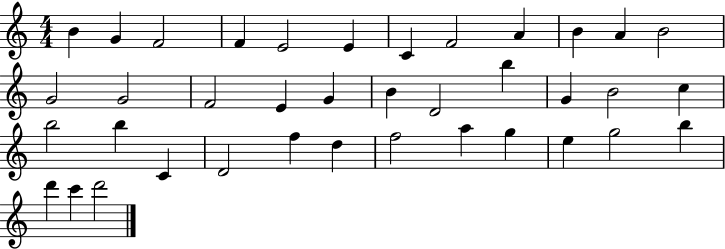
X:1
T:
M:4/4
L:1/8
K:C
B2 G2 F4 | F2 E4 E2 | C2 F4 A2 | B2 A2 B4 |
G4 G4 | F4 E2 G2 | B2 D4 b2 | G2 B4 c2 |
b4 b2 C2 | D4 f2 d2 | f4 a2 g2 | e2 g4 b2 |
d'2 c'2 d'4 |]